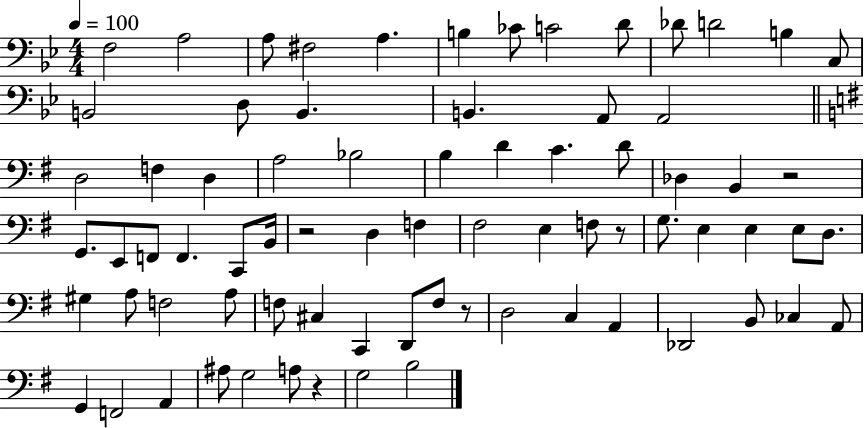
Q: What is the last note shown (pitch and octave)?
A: B3